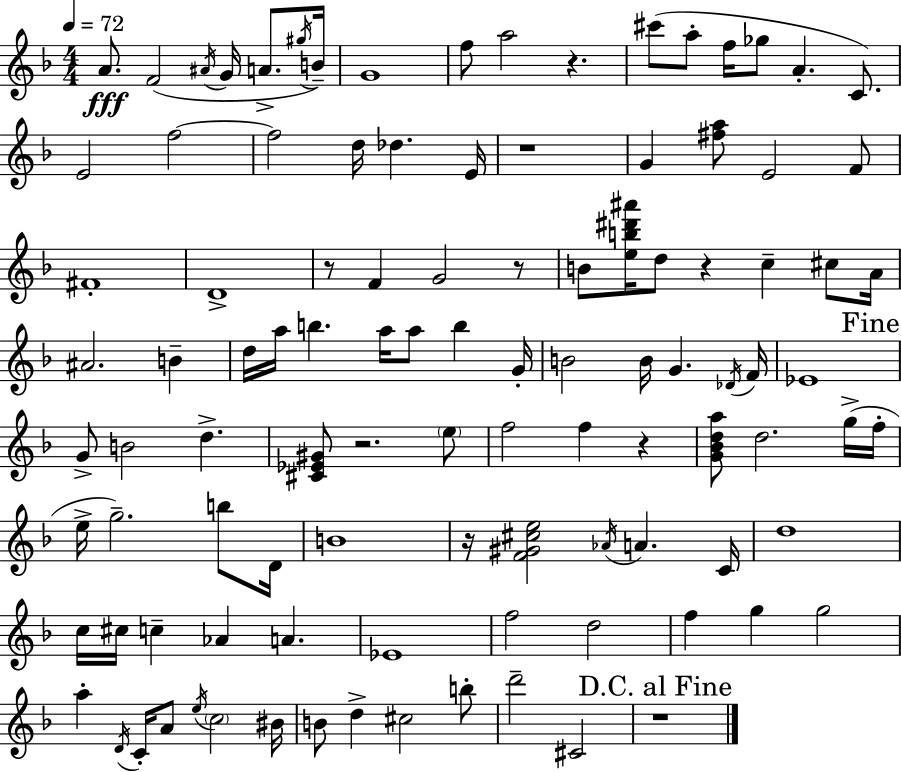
A4/e. F4/h {A#4/s} G4/s A4/e. {G#5/s} B4/s G4/w F5/e A5/h R/q. C#6/e A5/e F5/s Gb5/e A4/q. C4/e. E4/h F5/h F5/h D5/s Db5/q. E4/s R/w G4/q [F#5,A5]/e E4/h F4/e F#4/w D4/w R/e F4/q G4/h R/e B4/e [E5,B5,D#6,A#6]/s D5/e R/q C5/q C#5/e A4/s A#4/h. B4/q D5/s A5/s B5/q. A5/s A5/e B5/q G4/s B4/h B4/s G4/q. {Db4/s} F4/s Eb4/w G4/e B4/h D5/q. [C#4,Eb4,G#4]/e R/h. E5/e F5/h F5/q R/q [G4,Bb4,D5,A5]/e D5/h. G5/s F5/s E5/s G5/h. B5/e D4/s B4/w R/s [F4,G#4,C#5,E5]/h {Ab4/s} A4/q. C4/s D5/w C5/s C#5/s C5/q Ab4/q A4/q. Eb4/w F5/h D5/h F5/q G5/q G5/h A5/q {D4/s} C4/s A4/e {E5/s} C5/h B#4/s B4/e D5/q C#5/h B5/e D6/h C#4/h R/w